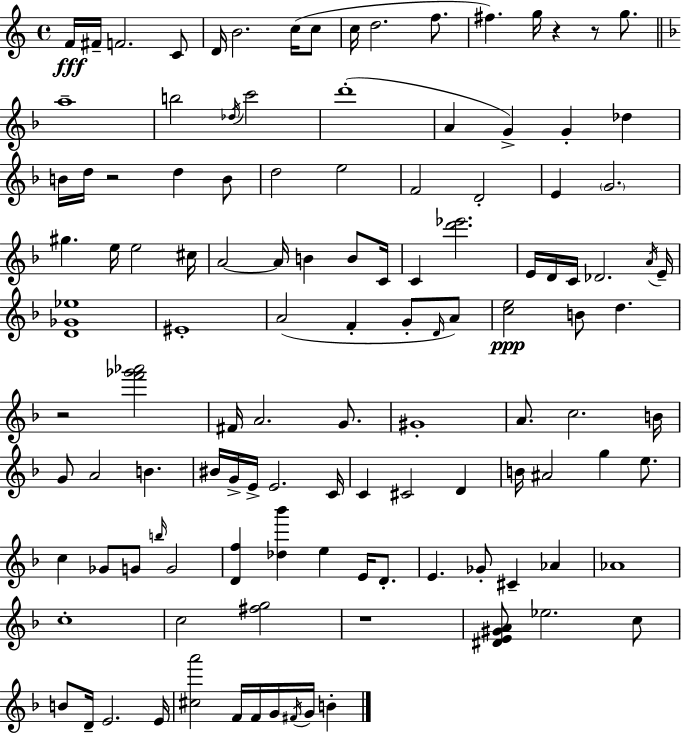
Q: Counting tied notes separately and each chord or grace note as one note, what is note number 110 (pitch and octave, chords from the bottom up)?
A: F4